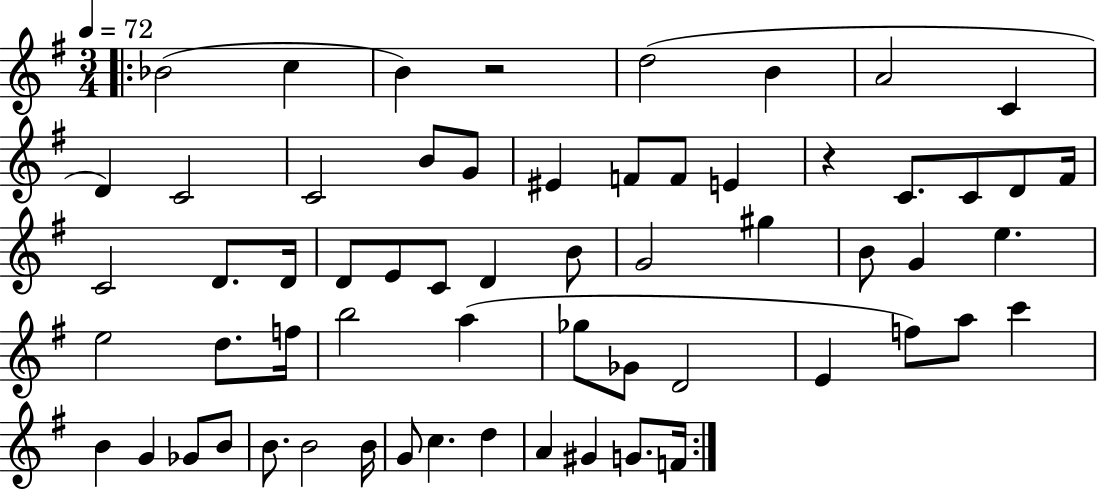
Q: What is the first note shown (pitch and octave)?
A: Bb4